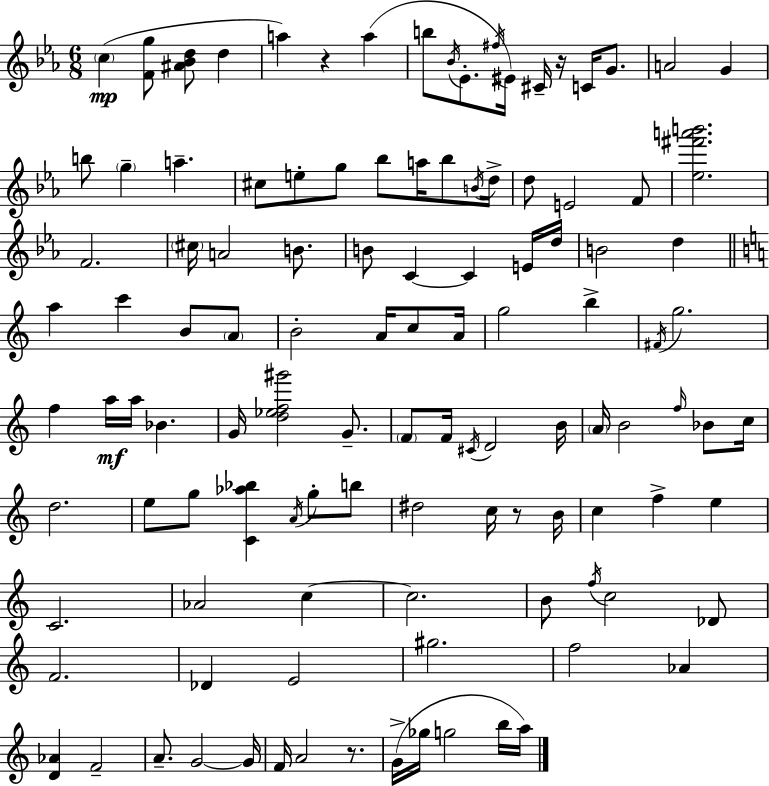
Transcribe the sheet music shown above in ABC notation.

X:1
T:
M:6/8
L:1/8
K:Cm
(!mp!c2 [Fg] [^ABd] d2 | =a2) z2 (=a2 | =b {/_B/2} .E3/2 {/^f/2} ^E/2) !tenuto!^C/2 z/2 =C/2 G3/2 | =A4 G2 |
=b !tenuto!g2 !tenuto!=a3 | ^c .=e g b =a/2 b {/=B/2} !accent!d/2 | d =E4 F | [e^f'=a'=b']6 |
F6 | ^c/2 =A4 =B3/2 | =B C2- C2 =E/2 d/2 | =B4 d2 ||
K:C
a2 c'2 B A | .B4 A/2 c A/2 | g4 !accent!b2 | {/^F/2} g6 |
f2 !mf!a/2 a/2 _B3 | G/2 [d_ef^g']4 !tenuto!=G3/2 | F F/2 {/^C/2} D4 B/2 | A/2 B4 {f/2} _B c/2 |
d6 | e g [C_a_b]2 {/=A/2} .g =b | ^d4 c/2 z B/2 | c2 !accent!f2 e2 |
C6 | _A4 c2- | c6 | B {/f/2} c4 _D |
F6 | _D2 E4 | ^g6 | f4 _A2 |
[D_A]2 !tenuto!F4 | !tenuto!A3/2 G4- G/2 | F/2 A4 z3/2 | (!accent!G/2 _g/2 =g4 b/2 a/2) |]